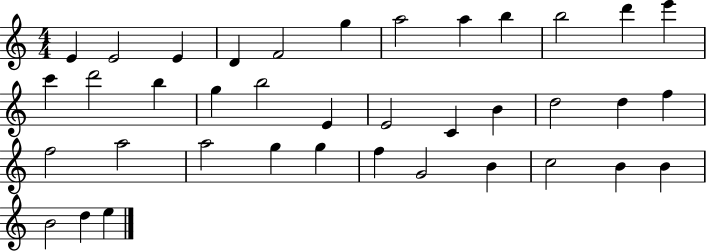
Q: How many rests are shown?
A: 0